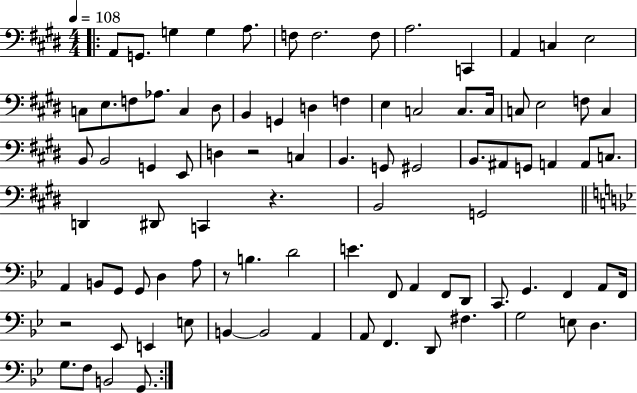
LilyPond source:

{
  \clef bass
  \numericTimeSignature
  \time 4/4
  \key e \major
  \tempo 4 = 108
  \repeat volta 2 { \bar ".|:" a,8 g,8. g4 g4 a8. | f8 f2. f8 | a2. c,4 | a,4 c4 e2 | \break c8 e8. f8 aes8. c4 dis8 | b,4 g,4 d4 f4 | e4 c2 c8. c16 | c8 e2 f8 c4 | \break b,8 b,2 g,4 e,8 | d4 r2 c4 | b,4. g,8 gis,2 | b,8. ais,8 g,8 a,4 a,8 c8. | \break d,4 dis,8 c,4 r4. | b,2 g,2 | \bar "||" \break \key bes \major a,4 b,8 g,8 g,8 d4 a8 | r8 b4. d'2 | e'4. f,8 a,4 f,8 d,8 | c,8. g,4. f,4 a,8 f,16 | \break r2 ees,8 e,4 e8 | b,4~ b,2 a,4 | a,8 f,4. d,8 fis4. | g2 e8 d4. | \break g8. f8 b,2 g,8. | }
}